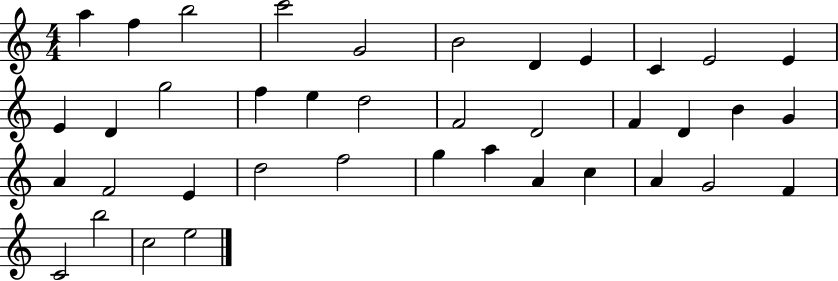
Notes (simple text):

A5/q F5/q B5/h C6/h G4/h B4/h D4/q E4/q C4/q E4/h E4/q E4/q D4/q G5/h F5/q E5/q D5/h F4/h D4/h F4/q D4/q B4/q G4/q A4/q F4/h E4/q D5/h F5/h G5/q A5/q A4/q C5/q A4/q G4/h F4/q C4/h B5/h C5/h E5/h